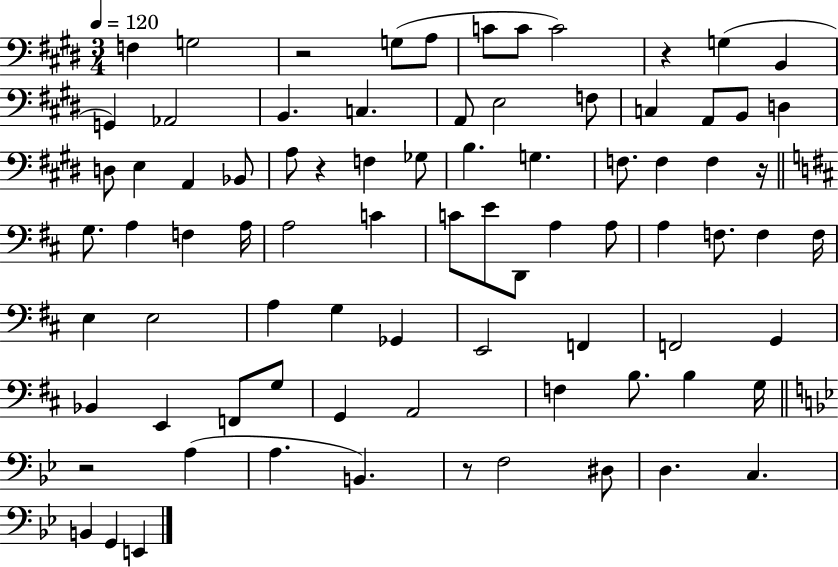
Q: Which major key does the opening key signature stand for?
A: E major